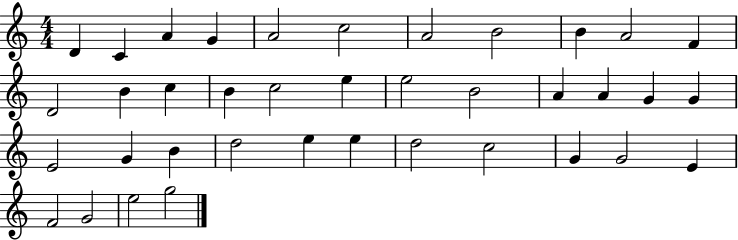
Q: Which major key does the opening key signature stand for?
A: C major